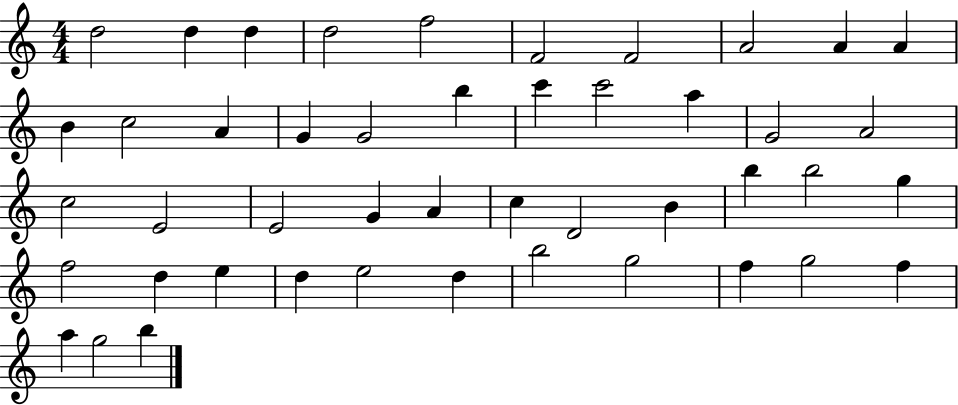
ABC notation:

X:1
T:
M:4/4
L:1/8
K:C
d4 d2 d2 | d4 f4 | F4 F4 | A4 A2 A2 |
B2 c4 A2 | G2 G4 b2 | c'2 c'4 a2 | G4 A4 |
c4 E4 | E4 G2 A2 | c2 D4 B2 | b2 b4 g2 |
f4 d2 e2 | d2 e4 d2 | b4 g4 | f2 g4 f2 |
a2 g4 b2 |]